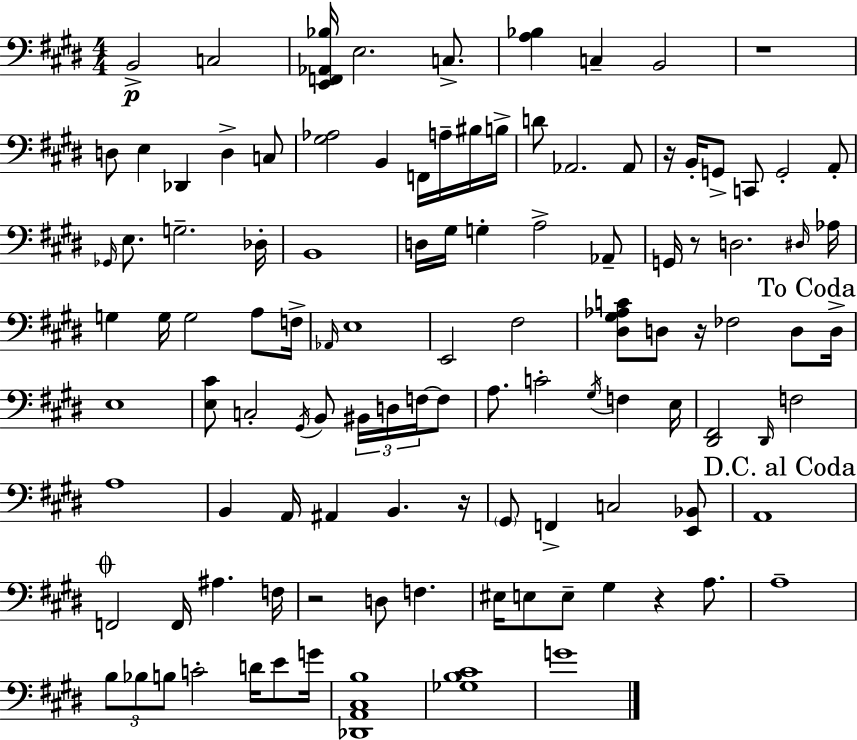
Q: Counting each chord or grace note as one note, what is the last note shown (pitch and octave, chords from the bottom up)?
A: G4